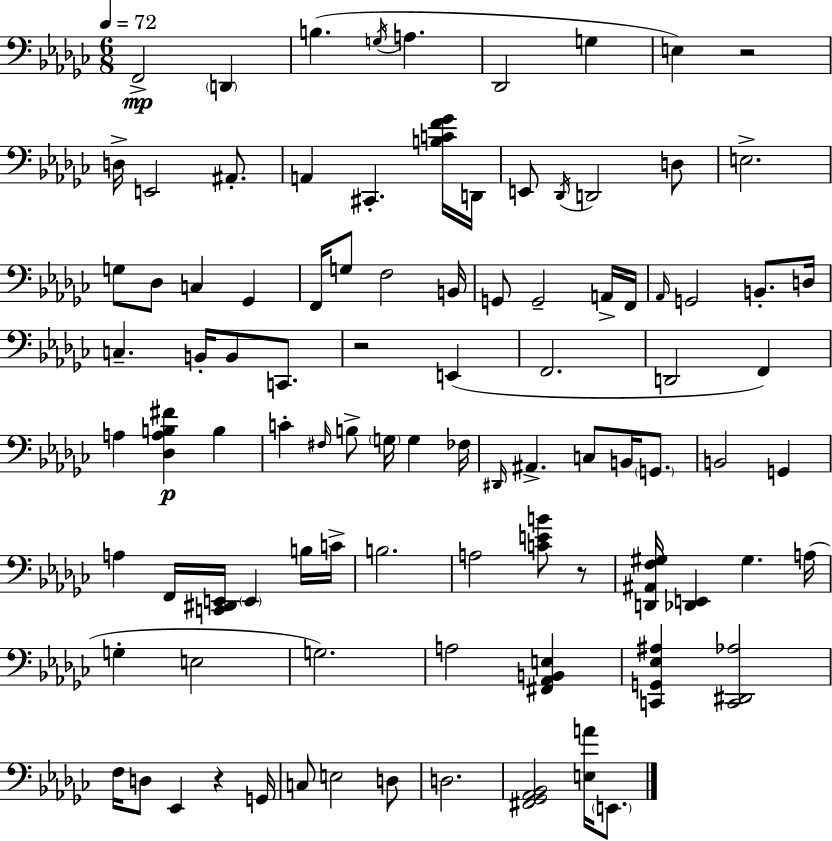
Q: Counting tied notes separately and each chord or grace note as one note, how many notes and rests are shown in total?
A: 95